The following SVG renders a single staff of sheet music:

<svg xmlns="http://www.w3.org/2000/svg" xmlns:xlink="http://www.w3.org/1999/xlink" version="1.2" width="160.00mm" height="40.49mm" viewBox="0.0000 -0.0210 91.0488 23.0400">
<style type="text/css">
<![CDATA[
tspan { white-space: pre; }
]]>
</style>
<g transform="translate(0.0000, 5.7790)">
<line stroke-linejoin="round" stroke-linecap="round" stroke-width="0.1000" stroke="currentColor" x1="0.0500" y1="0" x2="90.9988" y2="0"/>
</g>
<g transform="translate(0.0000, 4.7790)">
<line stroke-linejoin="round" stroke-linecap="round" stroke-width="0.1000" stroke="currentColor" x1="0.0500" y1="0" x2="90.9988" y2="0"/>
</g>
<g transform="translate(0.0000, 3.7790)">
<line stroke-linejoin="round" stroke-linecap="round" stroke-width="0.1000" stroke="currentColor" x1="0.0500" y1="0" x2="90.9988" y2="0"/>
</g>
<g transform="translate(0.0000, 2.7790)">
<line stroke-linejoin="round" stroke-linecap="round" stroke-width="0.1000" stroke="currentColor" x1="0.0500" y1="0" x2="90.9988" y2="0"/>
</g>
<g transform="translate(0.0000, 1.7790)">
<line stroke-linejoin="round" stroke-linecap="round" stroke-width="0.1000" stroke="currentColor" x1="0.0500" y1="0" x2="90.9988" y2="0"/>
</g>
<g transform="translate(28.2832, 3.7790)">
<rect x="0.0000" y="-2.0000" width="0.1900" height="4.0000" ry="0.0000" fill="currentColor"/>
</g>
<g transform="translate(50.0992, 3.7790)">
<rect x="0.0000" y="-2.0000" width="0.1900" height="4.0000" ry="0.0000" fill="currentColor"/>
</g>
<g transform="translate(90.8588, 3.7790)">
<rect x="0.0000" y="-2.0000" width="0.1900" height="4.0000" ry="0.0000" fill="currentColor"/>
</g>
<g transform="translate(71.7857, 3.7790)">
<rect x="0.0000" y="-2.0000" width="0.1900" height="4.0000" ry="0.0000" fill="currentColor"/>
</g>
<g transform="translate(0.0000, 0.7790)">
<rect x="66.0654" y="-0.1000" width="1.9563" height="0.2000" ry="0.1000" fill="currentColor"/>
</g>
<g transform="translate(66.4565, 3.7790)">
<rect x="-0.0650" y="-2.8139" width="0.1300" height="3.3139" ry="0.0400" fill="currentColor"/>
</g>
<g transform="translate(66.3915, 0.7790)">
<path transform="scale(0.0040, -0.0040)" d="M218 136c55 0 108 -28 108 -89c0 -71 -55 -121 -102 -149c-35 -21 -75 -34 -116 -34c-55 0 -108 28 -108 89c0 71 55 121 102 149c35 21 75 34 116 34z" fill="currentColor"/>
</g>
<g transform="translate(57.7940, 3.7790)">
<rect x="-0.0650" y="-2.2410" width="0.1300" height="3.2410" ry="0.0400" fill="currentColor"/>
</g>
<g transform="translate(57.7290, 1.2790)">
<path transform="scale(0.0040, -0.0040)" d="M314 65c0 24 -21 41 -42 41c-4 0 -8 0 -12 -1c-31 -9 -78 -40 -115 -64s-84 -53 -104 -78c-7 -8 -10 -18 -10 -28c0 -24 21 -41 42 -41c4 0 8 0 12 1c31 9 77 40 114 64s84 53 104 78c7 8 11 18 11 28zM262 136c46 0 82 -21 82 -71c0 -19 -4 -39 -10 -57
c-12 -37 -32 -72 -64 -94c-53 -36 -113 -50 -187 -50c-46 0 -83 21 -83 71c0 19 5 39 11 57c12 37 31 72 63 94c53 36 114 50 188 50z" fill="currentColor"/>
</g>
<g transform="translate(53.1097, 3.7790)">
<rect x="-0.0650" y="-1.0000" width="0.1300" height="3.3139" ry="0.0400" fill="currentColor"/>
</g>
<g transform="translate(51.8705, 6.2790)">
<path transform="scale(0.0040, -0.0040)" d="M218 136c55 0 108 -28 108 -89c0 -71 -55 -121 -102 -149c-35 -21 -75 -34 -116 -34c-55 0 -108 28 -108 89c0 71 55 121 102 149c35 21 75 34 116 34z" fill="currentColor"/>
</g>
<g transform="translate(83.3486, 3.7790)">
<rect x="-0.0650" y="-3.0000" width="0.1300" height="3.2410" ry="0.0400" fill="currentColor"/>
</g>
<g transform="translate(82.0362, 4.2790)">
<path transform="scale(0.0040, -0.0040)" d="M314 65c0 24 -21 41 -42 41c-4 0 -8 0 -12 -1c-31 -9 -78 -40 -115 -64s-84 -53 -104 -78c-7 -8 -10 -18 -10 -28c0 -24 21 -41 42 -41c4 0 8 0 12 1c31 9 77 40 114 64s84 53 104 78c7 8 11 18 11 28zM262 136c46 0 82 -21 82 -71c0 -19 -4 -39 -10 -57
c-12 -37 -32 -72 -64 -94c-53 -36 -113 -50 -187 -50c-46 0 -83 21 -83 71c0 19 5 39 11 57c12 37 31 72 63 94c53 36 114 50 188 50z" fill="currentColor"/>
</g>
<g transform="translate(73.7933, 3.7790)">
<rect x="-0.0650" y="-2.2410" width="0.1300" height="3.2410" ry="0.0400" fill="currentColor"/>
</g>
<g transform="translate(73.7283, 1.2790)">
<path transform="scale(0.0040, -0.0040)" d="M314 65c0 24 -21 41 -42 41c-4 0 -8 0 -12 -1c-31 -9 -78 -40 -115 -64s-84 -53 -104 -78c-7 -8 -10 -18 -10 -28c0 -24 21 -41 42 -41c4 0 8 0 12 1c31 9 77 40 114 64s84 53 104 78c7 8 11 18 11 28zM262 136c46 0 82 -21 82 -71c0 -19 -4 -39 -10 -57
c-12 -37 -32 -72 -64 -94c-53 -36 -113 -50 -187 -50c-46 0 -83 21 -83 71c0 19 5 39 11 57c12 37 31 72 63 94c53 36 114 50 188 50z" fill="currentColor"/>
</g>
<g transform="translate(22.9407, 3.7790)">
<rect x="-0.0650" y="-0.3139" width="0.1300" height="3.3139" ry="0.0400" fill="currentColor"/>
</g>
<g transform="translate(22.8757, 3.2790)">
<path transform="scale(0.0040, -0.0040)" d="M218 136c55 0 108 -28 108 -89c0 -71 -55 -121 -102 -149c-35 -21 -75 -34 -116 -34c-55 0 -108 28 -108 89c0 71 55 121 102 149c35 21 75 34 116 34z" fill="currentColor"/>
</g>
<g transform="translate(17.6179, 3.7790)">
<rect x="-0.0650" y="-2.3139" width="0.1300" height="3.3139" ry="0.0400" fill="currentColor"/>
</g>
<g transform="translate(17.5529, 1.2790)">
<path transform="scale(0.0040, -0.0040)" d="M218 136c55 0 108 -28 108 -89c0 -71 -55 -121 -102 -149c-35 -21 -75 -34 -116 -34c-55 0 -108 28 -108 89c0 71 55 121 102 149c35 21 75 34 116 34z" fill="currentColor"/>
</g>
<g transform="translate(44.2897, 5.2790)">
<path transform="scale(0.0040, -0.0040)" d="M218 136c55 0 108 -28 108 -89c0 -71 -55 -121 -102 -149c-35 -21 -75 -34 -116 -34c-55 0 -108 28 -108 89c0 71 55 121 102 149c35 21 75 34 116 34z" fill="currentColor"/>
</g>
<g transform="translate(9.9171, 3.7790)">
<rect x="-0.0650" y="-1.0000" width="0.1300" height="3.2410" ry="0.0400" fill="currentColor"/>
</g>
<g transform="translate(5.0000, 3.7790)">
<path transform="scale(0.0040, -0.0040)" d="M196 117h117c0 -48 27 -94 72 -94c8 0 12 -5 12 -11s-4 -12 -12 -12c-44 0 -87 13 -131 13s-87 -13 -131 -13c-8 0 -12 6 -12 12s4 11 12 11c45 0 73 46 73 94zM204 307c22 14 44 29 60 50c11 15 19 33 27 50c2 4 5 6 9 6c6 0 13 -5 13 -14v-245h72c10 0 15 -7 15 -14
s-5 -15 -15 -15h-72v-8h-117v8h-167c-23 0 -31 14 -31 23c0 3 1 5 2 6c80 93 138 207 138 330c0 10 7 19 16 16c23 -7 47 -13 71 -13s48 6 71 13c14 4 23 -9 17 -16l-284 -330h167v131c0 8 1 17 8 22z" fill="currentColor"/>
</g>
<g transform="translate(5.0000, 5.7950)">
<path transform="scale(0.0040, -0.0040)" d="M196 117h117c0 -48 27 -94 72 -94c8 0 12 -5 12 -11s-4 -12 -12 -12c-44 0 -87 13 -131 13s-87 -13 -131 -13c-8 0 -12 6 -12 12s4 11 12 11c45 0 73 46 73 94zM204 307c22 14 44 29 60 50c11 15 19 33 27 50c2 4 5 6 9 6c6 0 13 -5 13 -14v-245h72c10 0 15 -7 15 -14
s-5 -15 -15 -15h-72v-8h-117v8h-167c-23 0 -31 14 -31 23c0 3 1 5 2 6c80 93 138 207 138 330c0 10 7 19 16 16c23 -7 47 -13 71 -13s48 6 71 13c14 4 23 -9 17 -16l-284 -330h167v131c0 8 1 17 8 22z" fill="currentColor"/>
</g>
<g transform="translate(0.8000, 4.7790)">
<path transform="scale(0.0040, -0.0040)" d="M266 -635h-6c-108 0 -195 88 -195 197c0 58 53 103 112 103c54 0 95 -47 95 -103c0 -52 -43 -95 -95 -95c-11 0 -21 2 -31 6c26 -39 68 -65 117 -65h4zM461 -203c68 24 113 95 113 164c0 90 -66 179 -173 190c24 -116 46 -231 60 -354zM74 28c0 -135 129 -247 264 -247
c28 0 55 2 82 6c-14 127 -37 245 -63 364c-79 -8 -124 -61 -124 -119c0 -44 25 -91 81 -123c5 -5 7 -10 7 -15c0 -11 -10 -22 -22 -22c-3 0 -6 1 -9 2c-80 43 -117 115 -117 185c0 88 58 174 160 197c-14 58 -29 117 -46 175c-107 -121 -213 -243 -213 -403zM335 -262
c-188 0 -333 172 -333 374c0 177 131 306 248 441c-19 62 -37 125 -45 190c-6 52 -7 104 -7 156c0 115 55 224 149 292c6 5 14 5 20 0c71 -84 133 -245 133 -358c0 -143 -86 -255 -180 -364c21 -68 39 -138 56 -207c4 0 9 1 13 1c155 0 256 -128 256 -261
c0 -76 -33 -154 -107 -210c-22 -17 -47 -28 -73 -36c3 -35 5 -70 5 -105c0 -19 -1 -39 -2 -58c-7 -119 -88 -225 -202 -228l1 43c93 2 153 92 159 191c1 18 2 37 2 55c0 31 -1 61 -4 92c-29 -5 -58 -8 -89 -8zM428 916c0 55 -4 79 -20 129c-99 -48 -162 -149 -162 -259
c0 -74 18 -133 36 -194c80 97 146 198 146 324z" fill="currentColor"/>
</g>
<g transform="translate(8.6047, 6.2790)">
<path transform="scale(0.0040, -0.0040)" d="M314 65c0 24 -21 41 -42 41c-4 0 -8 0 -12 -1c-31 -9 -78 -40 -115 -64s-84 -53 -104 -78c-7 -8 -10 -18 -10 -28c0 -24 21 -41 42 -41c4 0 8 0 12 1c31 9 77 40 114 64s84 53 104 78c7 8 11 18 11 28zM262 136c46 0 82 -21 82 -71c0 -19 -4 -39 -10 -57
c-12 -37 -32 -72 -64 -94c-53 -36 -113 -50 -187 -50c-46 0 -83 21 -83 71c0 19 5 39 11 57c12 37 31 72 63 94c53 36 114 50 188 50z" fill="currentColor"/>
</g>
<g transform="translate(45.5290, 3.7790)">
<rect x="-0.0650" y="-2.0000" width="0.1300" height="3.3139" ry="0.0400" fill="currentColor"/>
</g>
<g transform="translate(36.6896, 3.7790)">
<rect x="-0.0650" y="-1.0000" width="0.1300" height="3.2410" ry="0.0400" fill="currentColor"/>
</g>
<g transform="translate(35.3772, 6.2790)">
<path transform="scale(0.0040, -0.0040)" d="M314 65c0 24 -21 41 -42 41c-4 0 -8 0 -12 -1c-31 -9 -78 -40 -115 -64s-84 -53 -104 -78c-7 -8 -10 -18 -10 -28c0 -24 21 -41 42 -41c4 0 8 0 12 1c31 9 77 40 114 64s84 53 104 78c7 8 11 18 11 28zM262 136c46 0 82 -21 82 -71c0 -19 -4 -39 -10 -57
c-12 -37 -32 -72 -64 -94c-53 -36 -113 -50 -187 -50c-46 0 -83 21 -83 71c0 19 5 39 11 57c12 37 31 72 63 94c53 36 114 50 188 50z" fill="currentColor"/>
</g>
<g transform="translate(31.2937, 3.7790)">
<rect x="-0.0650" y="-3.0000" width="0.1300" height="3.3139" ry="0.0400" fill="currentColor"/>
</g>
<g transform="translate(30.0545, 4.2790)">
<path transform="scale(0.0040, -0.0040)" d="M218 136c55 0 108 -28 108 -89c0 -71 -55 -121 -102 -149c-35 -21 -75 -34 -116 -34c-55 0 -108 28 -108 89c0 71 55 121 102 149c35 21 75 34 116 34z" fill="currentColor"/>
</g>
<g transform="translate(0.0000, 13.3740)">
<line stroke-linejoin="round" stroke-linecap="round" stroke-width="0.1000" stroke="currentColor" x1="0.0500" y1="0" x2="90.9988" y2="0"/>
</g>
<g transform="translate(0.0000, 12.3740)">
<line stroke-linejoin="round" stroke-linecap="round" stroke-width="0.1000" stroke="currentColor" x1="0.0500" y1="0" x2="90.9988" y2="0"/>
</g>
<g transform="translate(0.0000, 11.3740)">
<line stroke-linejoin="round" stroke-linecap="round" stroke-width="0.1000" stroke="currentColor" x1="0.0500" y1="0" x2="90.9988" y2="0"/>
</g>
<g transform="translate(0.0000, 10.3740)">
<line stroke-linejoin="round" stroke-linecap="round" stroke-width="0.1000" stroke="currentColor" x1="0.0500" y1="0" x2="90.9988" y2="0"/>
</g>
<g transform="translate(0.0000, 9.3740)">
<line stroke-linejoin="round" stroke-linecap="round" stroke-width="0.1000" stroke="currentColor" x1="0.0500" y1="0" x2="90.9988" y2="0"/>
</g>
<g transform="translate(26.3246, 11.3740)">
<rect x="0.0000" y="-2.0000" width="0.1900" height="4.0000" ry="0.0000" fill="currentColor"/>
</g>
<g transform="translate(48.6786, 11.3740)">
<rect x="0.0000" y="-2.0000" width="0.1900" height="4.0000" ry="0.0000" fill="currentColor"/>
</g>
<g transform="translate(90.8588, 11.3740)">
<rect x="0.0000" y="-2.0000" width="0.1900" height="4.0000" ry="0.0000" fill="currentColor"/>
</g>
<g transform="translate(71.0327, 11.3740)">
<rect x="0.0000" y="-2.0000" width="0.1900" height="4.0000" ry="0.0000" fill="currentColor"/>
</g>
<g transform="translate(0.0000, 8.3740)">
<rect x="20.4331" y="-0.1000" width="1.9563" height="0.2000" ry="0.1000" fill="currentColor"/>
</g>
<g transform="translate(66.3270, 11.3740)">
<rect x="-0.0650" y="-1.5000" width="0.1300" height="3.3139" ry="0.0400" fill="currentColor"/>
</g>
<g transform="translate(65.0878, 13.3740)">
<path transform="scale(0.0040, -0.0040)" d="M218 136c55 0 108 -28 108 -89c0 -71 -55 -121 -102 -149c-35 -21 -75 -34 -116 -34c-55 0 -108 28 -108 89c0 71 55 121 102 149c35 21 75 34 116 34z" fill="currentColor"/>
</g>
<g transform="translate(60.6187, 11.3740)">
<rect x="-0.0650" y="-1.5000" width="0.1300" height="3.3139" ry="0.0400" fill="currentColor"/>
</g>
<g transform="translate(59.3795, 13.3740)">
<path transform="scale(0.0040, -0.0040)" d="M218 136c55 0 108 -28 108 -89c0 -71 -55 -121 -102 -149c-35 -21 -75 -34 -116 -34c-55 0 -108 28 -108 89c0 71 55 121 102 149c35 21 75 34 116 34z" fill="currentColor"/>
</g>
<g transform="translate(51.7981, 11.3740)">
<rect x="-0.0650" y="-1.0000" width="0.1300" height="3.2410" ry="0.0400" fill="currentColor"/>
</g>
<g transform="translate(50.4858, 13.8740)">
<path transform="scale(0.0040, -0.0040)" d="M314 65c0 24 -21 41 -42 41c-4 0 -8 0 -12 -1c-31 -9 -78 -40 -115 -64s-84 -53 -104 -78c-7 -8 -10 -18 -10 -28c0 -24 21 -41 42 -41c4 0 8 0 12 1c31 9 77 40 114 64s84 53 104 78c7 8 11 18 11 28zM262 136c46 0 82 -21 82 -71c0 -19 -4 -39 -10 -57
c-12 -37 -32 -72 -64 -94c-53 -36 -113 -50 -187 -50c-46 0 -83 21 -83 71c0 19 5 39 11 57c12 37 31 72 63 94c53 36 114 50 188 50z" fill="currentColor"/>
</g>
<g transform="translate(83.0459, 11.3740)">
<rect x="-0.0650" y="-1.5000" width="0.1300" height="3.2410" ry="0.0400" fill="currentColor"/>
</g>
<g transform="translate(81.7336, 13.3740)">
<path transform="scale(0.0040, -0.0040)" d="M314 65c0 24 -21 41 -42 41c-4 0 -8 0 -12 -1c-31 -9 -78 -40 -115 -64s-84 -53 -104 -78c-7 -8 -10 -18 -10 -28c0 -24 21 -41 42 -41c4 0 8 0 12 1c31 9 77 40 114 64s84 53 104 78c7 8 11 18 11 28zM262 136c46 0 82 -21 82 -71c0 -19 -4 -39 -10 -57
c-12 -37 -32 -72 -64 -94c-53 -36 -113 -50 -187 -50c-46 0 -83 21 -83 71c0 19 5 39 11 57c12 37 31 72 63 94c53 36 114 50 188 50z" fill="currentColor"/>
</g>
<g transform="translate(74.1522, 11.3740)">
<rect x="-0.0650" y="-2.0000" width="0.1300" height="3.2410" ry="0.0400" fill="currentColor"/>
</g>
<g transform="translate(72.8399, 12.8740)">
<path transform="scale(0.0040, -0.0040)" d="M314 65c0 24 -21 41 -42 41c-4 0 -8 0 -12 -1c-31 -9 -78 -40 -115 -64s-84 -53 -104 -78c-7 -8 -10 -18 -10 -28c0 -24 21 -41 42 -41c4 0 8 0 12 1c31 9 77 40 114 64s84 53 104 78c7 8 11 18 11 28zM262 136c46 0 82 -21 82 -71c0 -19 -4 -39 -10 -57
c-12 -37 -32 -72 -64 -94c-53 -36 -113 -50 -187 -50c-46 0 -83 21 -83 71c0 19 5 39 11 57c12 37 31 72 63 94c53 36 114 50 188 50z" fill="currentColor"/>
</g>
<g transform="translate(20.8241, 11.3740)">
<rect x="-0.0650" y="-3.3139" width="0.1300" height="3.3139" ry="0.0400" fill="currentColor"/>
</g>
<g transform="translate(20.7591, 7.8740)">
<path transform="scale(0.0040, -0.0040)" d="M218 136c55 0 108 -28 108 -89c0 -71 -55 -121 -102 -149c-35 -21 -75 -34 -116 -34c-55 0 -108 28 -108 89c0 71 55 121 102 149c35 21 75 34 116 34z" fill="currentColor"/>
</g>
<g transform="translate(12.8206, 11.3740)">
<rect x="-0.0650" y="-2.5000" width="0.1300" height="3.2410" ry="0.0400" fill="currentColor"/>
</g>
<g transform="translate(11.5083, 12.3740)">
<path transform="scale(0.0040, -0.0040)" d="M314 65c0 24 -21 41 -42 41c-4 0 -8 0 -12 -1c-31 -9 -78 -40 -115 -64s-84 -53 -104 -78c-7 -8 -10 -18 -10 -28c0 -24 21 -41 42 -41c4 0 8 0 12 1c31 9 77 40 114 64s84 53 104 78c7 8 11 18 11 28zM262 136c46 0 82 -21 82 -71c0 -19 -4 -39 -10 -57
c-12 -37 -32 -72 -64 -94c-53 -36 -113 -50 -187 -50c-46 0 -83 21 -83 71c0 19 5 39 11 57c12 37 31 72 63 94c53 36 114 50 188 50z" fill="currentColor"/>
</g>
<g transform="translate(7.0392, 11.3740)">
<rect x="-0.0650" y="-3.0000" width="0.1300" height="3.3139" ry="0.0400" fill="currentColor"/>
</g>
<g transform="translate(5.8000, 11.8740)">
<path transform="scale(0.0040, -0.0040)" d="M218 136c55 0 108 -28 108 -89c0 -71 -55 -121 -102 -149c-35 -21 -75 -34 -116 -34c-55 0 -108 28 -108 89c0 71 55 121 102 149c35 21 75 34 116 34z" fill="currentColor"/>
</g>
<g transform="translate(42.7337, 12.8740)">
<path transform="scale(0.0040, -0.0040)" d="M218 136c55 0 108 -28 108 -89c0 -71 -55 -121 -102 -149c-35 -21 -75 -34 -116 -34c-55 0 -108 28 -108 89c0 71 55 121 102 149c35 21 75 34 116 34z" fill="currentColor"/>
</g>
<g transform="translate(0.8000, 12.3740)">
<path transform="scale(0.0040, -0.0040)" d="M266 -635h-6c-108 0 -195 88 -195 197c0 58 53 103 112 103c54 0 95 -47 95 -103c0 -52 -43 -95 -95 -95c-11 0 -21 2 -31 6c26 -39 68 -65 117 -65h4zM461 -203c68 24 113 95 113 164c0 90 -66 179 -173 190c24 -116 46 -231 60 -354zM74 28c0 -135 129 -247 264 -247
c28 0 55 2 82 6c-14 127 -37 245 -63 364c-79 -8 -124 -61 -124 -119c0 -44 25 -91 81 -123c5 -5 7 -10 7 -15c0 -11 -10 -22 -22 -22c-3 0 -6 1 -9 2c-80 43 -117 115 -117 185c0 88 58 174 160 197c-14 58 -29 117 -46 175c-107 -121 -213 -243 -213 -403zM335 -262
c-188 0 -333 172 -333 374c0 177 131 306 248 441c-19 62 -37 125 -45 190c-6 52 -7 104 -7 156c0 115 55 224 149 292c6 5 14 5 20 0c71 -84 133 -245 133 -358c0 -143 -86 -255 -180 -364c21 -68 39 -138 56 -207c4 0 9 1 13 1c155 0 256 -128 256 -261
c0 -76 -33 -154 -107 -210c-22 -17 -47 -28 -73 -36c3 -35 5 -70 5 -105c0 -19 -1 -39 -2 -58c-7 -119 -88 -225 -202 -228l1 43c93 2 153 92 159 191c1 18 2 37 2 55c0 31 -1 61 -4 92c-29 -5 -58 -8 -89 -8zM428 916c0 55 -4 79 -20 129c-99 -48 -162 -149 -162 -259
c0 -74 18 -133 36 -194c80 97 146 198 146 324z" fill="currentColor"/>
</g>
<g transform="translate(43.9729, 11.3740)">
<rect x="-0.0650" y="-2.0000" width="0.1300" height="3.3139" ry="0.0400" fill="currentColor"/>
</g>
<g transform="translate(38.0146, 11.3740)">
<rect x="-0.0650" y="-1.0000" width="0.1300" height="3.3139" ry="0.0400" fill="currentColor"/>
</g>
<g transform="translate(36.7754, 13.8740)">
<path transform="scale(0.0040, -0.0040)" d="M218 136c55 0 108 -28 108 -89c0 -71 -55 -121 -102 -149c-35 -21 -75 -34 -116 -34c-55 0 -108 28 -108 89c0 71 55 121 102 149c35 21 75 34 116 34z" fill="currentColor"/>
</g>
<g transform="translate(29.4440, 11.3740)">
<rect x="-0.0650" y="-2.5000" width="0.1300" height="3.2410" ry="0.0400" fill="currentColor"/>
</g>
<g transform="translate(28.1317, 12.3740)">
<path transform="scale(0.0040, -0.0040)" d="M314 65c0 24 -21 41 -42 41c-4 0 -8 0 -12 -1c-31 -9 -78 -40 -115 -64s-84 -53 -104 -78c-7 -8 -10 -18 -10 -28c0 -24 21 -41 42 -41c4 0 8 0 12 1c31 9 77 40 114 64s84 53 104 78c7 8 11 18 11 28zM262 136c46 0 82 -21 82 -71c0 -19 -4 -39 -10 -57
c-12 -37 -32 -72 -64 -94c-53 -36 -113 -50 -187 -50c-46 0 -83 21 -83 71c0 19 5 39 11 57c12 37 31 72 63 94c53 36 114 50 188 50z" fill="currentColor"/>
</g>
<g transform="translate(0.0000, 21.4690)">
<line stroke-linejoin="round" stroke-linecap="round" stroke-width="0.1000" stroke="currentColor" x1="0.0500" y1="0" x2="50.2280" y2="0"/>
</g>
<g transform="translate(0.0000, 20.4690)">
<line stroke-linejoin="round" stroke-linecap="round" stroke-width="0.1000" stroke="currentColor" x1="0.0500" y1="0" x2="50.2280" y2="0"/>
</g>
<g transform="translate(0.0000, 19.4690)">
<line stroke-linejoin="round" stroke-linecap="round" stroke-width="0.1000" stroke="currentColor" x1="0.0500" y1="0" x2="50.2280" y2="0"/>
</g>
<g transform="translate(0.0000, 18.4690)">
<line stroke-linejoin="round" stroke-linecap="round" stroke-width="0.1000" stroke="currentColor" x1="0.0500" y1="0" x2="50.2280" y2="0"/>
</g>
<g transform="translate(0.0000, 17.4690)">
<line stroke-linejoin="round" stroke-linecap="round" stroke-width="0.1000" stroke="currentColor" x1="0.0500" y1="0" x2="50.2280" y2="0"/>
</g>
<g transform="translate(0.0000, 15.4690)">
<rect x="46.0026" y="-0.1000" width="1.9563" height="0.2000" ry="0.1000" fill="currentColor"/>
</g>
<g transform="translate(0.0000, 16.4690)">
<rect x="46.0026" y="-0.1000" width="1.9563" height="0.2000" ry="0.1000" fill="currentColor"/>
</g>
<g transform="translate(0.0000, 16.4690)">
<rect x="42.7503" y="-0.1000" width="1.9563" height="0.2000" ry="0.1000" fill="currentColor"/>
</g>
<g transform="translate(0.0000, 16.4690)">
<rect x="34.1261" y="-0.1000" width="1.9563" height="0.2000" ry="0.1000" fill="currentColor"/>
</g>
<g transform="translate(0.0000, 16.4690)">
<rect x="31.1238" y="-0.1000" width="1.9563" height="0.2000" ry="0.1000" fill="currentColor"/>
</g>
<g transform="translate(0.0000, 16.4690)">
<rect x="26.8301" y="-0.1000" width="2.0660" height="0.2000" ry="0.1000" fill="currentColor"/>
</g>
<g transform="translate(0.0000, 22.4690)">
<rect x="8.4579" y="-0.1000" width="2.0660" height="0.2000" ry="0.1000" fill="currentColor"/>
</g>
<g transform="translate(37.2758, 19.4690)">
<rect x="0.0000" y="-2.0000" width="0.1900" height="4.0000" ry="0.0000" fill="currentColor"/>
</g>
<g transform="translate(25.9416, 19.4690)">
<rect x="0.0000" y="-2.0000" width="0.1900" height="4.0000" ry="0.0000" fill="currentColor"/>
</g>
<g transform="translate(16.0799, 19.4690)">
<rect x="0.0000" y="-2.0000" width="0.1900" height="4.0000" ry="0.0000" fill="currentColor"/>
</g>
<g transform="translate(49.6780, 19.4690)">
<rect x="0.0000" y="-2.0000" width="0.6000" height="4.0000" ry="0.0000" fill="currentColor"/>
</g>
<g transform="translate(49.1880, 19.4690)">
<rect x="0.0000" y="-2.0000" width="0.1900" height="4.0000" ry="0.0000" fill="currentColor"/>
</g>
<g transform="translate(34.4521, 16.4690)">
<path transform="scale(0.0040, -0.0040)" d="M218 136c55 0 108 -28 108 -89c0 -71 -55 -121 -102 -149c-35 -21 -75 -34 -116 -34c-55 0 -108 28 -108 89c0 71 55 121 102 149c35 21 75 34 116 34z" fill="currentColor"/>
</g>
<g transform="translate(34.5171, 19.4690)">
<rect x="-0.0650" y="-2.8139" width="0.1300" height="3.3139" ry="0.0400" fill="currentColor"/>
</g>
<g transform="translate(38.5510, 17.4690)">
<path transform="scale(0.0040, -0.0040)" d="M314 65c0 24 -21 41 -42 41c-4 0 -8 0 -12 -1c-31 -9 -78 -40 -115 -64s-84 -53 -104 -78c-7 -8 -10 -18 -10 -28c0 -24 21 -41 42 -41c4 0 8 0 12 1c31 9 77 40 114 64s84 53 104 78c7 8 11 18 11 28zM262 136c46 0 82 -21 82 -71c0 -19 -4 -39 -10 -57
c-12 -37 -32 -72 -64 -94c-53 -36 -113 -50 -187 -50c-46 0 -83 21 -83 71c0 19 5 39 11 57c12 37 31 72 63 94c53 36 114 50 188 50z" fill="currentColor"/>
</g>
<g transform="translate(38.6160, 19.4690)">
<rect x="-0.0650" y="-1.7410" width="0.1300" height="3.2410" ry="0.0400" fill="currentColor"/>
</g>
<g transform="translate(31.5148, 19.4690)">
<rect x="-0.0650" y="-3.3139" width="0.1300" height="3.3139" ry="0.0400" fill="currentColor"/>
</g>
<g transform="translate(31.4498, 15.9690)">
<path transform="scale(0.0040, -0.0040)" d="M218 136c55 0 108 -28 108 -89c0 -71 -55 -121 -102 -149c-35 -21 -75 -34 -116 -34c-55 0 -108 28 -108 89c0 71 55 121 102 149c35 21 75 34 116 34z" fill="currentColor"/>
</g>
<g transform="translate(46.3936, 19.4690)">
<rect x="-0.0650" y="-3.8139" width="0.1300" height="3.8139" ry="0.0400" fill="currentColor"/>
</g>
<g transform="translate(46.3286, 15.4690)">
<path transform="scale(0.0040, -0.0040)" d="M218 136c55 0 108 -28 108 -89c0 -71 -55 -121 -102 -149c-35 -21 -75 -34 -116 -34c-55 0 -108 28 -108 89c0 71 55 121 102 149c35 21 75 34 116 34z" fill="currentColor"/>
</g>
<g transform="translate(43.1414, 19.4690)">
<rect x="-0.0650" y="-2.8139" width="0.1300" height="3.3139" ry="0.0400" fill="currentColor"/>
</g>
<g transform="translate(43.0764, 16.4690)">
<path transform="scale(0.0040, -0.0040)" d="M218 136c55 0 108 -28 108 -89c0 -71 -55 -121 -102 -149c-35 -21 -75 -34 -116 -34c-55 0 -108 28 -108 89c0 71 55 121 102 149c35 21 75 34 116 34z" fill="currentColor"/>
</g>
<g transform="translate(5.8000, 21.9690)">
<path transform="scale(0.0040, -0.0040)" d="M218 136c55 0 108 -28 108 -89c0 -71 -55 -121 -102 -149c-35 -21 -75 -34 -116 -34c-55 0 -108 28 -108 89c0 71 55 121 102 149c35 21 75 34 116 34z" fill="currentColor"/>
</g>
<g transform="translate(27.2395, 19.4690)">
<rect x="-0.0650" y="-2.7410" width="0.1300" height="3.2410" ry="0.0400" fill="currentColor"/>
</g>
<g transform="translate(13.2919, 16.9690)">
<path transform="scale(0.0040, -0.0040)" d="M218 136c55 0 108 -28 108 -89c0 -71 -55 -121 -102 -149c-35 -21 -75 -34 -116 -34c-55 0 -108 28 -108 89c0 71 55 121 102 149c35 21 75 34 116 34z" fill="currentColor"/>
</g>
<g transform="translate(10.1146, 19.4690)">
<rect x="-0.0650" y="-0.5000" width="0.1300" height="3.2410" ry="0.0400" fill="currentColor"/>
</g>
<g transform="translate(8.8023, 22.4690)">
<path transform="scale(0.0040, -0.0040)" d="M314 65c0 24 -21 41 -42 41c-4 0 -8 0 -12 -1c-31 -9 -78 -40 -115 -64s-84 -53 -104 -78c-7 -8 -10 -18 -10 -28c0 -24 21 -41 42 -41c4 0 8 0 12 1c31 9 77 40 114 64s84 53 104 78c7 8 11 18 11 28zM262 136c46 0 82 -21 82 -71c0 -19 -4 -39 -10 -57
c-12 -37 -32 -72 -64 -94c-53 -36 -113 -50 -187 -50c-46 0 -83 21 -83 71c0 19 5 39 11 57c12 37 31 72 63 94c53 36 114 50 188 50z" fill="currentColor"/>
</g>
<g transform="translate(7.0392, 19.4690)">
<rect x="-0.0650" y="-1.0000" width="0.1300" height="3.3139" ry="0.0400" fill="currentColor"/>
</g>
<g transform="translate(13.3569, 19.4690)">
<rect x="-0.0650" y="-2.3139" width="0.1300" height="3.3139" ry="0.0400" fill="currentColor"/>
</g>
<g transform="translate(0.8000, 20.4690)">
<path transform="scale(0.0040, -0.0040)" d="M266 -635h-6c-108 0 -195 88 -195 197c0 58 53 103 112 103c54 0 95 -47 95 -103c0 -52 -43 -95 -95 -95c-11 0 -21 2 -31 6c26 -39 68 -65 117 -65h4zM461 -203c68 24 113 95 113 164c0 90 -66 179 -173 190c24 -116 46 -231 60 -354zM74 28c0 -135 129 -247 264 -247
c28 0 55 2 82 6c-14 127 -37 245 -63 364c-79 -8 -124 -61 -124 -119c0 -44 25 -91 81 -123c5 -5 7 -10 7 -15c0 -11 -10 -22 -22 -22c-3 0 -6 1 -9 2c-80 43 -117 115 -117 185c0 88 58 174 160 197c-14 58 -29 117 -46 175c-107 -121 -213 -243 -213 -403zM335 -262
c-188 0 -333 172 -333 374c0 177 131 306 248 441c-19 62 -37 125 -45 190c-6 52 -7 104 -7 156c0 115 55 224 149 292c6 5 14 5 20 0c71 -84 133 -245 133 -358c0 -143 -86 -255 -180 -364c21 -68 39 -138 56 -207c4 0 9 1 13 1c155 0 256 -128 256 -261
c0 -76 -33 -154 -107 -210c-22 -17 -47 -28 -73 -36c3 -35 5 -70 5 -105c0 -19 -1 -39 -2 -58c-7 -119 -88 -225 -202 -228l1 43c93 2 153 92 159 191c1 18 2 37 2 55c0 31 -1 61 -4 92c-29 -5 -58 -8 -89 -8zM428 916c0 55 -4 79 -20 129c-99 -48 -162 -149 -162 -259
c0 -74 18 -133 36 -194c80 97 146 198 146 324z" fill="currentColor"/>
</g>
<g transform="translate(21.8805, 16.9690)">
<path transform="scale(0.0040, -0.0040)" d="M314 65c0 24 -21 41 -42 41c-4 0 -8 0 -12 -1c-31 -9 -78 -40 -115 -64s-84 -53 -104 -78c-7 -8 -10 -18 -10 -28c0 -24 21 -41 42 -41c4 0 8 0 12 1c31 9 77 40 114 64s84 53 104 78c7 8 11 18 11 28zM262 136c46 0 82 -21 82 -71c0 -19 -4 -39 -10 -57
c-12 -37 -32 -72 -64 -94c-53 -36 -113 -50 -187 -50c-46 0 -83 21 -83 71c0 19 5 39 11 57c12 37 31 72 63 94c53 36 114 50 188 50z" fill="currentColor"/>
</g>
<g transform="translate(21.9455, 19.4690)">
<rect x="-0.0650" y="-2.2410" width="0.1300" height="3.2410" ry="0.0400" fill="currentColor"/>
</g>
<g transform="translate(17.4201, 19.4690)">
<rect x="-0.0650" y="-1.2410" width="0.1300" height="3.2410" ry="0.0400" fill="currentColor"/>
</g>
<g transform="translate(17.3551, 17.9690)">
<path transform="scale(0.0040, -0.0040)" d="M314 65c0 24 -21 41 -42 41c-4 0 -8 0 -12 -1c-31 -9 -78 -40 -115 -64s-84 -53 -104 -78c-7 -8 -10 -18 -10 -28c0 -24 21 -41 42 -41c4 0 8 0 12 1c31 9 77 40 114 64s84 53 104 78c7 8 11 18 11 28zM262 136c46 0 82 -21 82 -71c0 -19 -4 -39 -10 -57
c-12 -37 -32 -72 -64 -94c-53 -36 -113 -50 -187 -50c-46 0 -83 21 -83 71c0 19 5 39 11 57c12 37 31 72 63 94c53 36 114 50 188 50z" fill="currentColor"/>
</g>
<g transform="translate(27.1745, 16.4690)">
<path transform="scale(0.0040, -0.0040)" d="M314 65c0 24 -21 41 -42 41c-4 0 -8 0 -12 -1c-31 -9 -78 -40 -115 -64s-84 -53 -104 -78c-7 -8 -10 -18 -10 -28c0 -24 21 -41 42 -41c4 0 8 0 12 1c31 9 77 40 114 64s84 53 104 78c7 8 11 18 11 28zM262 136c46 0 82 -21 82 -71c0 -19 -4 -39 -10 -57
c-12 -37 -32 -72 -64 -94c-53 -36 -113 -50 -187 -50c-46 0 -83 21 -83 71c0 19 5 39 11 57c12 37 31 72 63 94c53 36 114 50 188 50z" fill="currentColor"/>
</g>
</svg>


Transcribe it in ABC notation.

X:1
T:
M:4/4
L:1/8
K:C
D4 g2 c2 | A2 D4 F2 | D2 g4 a2 | g4 A4 |
A2 G4 b2 | G4 D2 F2 | D4 E2 E2 | F4 E4 |
D2 C4 g2 | e4 g4 | a4 b2 a2 | f4 a2 c'2 |]